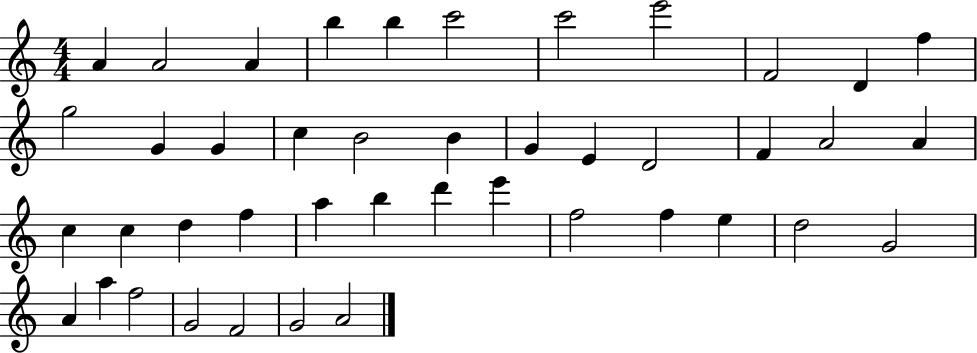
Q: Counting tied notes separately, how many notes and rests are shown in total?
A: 43